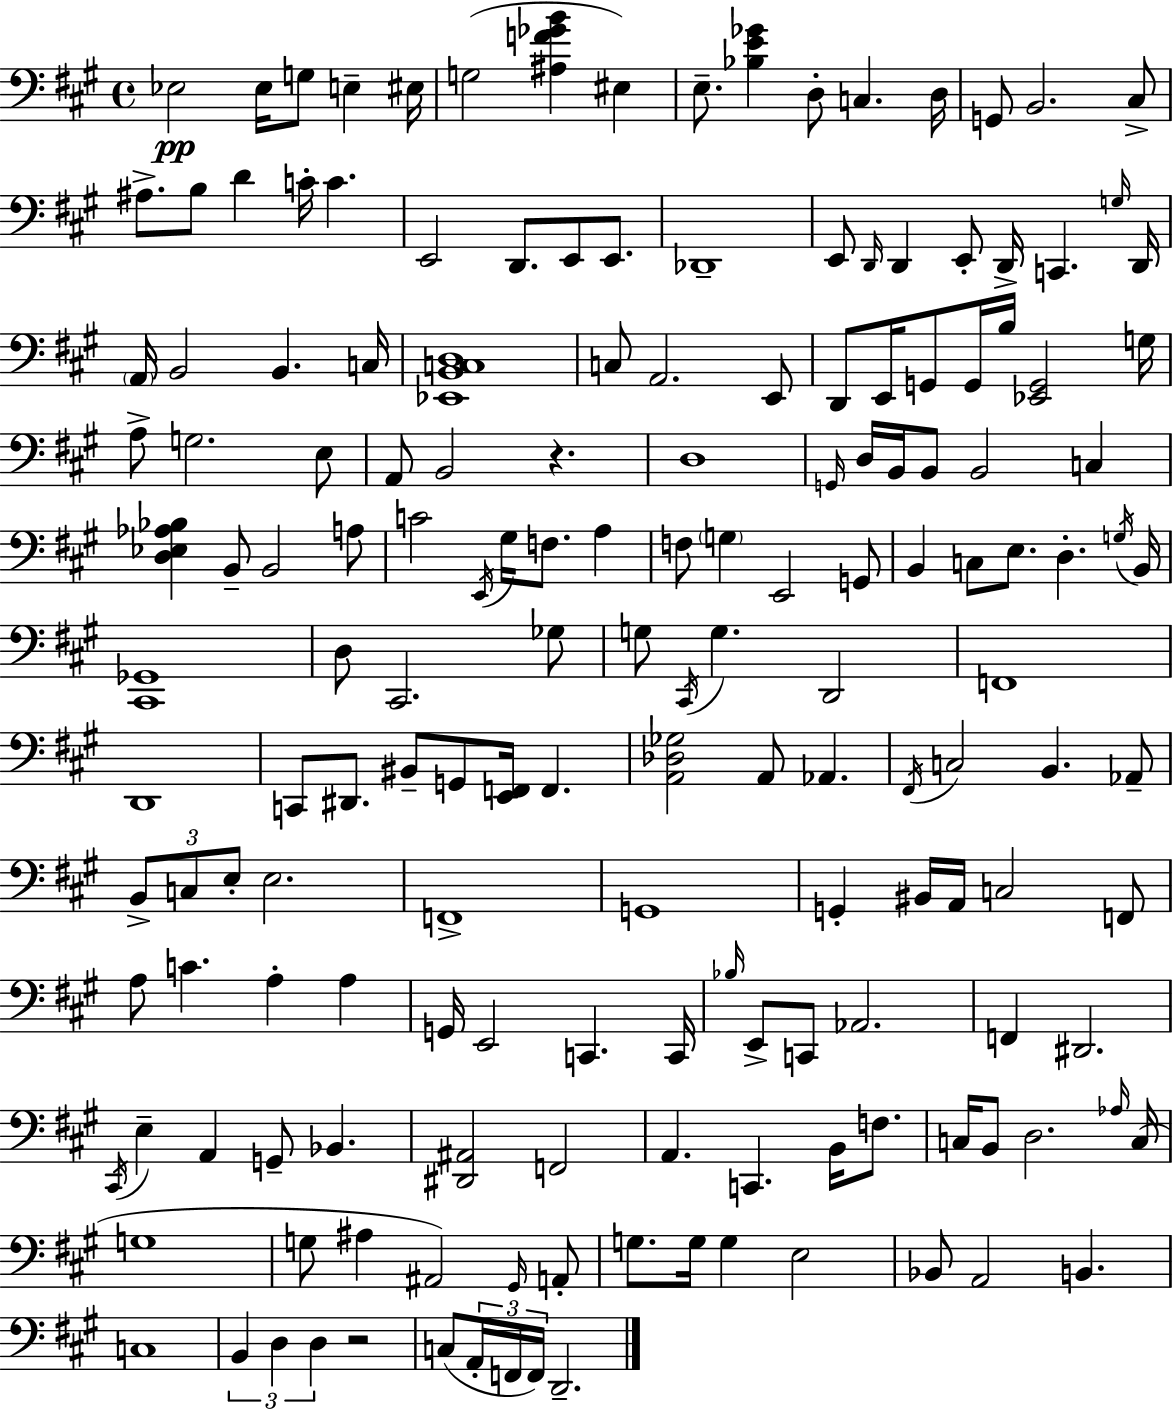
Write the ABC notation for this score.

X:1
T:
M:C
L:1/8
K:A clef=bass
!pp!_E,4 _E,/2 =G, !tenuto!=E,2 ^E,/2 | (=G,4 [^A,=F_GB]2 ^E,2) | !tenuto!E,3/2 [_B,E_G]2 .D, =C,3 D,/2 | =G,, B,,6 !accent!C, |
!accent!^A,3/2 B, D2 .=C/2 =C3 | E,,4 D,,3/2 E,, E,,3/2 | !tenuto!_D,,8 | E,, {D,,/2} D,,2 .E,, !accent!D,,/2 =C,,3 {=G,/2} D,,/2 |
A,,/2 B,,4 B,,3 =C,/2 | [_E,,B,,=C,D,]8 | =C, A,,6 E,, | D,, E,,/2 =G,, =G,,/2 B,/2 [_E,,=G,,]4 =G,/2 |
!accent!A, =G,6 E, | A,, B,,4 z3 | D,8 | {=G,,/2} D,/2 B,,/2 B,, B,,4 =C,2 |
[D,_E,_A,_B,]2 !tenuto!=B,, =B,,4 =A, | =C4 {/E,,/2} G,/2 =F,3/2 A,2 | =F, =G,2 E,,4 =G,, | B,,2 =C, E,3/2 .D,3 {/=G,/2} B,,/2 |
[C,,_G,,]8 | D, C,,6 _G, | =G, {/C,,/2} =G,3 D,,4 | =F,,8 |
D,,8 | =C,, ^D,,3/2 !tenuto!^B,, =G,, [E,,=F,,]/2 =F,,3 | [A,,_D,_G,]4 A,, _A,,3 | {/F,,/2} =C,4 B,,3 !tenuto!_A,, |
(3!accent!B,, =C, .E, E,6 | !accent!=F,,8 | =G,,8 | .=G,,2 ^B,,/2 A,,/2 =C,4 =F,, |
A, =C3 .A,2 A,2 | =G,,/2 E,,4 =C,,3 =C,,/2 | {_B,/2} !accent!E,, =C,, _A,,6 | =F,,2 ^D,,6 |
{/C,,/2} !tenuto!E,2 A,,2 !tenuto!=G,, _B,,3 | [^D,,^A,,]4 =F,,4 | A,,3 =C,,3 B,,/2 =F,3/2 | =C,/2 B,, D,6 {_A,/2} (=C,/2 |
=G,8 | =G, ^A,2 ^A,,4) {^G,,/2} .=A,, | =G,3/2 =G,/2 =G,2 E,4 | _B,, A,,4 =B,,3 |
=C,8 | (3B,,2 D,2 D,2 z4 | (=C, (3.A,,/2 =F,,/2 =F,,/2) !tenuto!D,,6 |]